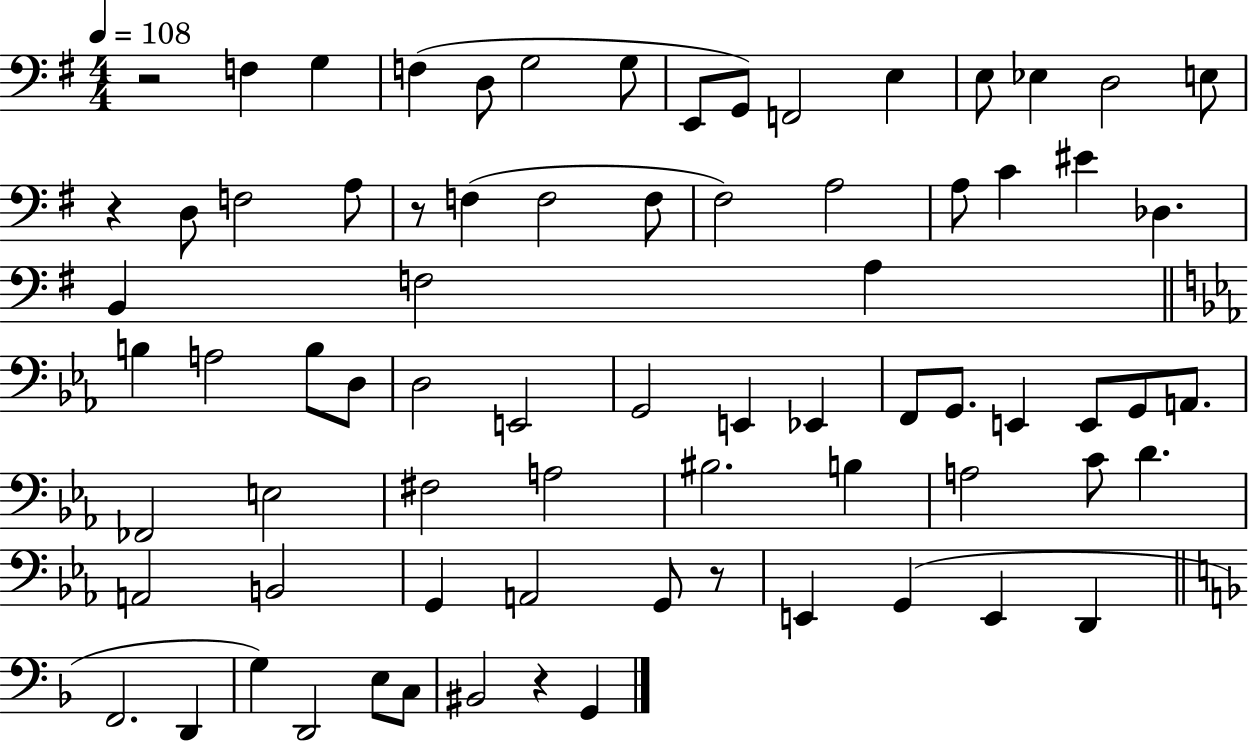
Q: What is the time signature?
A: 4/4